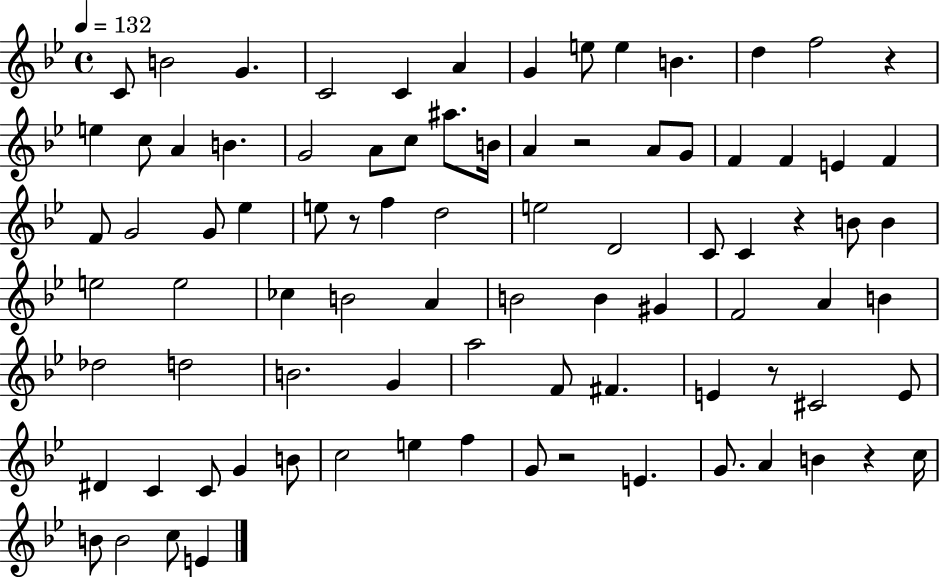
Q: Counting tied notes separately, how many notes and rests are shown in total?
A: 87